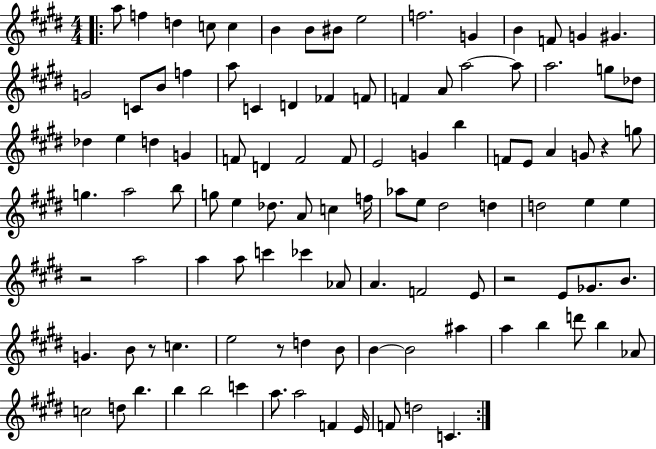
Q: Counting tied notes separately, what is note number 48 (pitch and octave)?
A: G5